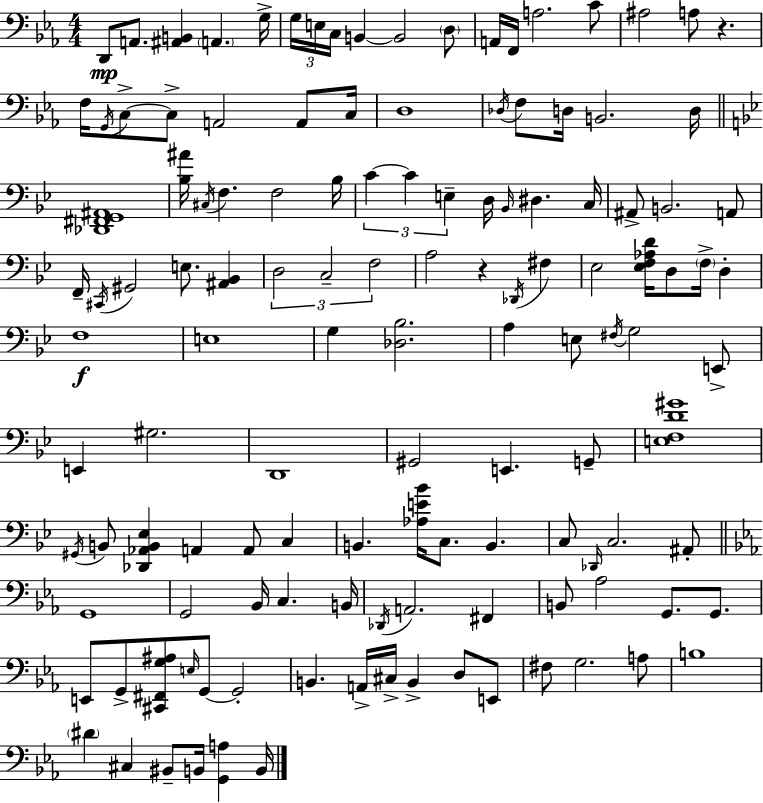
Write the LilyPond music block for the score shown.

{
  \clef bass
  \numericTimeSignature
  \time 4/4
  \key c \minor
  d,8\mp a,8. <ais, b,>4 \parenthesize a,4. g16-> | \tuplet 3/2 { g16 e16 c16 } b,4~ b,2 \parenthesize d8 | a,16 f,16 a2. c'8 | ais2 a8 r4. | \break f16 \acciaccatura { g,16 } c8->~ c8-> a,2 a,8 c16 | d1 | \acciaccatura { des16 } f8 d16 b,2. d16 | \bar "||" \break \key g \minor <des, fis, g, ais,>1 | <bes ais'>16 \acciaccatura { cis16 } f4. f2 bes16 | \tuplet 3/2 { c'4~ c'4 e4-- } d16 \grace { bes,16 } dis4. c16 | ais,8-> b,2. a,8 | \break f,16-- \acciaccatura { cis,16 } gis,2 e8. <ais, bes,>4 | \tuplet 3/2 { d2 c2-- f2 } | a2 r4 \acciaccatura { des,16 } fis4 | ees2 <ees f aes d'>16 d8 \parenthesize f16-> d4-. | \break f1\f | e1 | g4 <des bes>2. | a4 e8 \acciaccatura { fis16 } g2 e,8-> | \break e,4 gis2. | d,1 | gis,2 e,4. g,8-- | <e f d' gis'>1 | \break \acciaccatura { gis,16 } b,8 <des, aes, b, ees>4 a,4 a,8 c4 | b,4. <aes e' bes'>16 c8. b,4. | c8 \grace { des,16 } c2. ais,8-. | \bar "||" \break \key c \minor g,1 | g,2 bes,16 c4. b,16 | \acciaccatura { des,16 } a,2. fis,4 | b,8 aes2 g,8. g,8. | \break e,8 g,8-> <cis, fis, g ais>8 \grace { e16 } g,8~ g,2-. | b,4. a,16-> cis16-> b,4-> d8 e,8 | fis8 g2. a8 | b1 | \break \parenthesize dis'4 cis4 bis,8-- b,16 <g, a>4 b,16 | \bar "|."
}